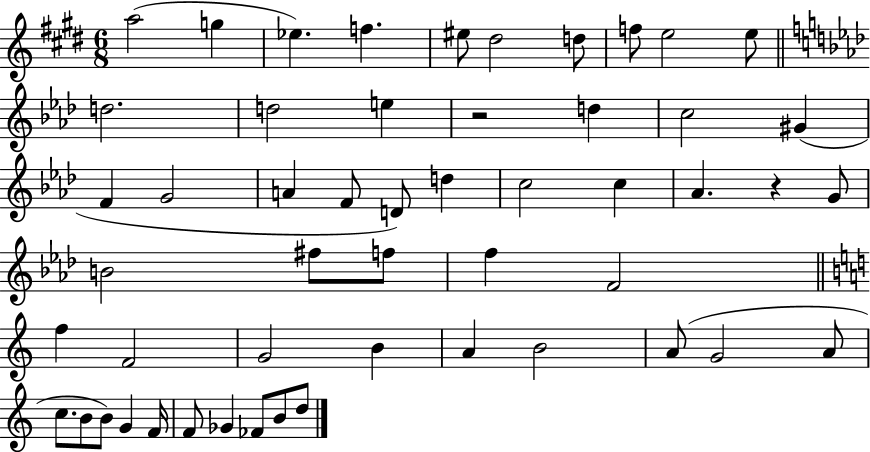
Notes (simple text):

A5/h G5/q Eb5/q. F5/q. E#5/e D#5/h D5/e F5/e E5/h E5/e D5/h. D5/h E5/q R/h D5/q C5/h G#4/q F4/q G4/h A4/q F4/e D4/e D5/q C5/h C5/q Ab4/q. R/q G4/e B4/h F#5/e F5/e F5/q F4/h F5/q F4/h G4/h B4/q A4/q B4/h A4/e G4/h A4/e C5/e. B4/e B4/e G4/q F4/s F4/e Gb4/q Fb4/e B4/e D5/e